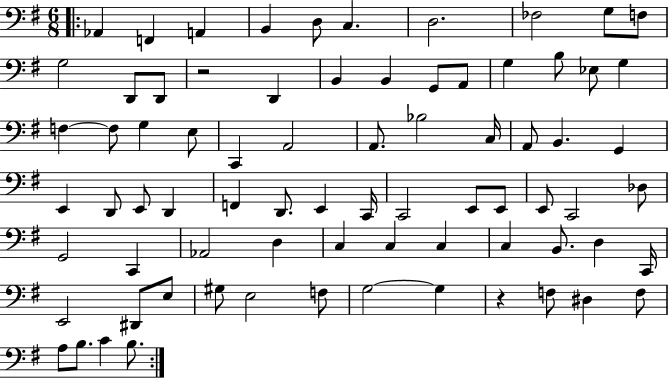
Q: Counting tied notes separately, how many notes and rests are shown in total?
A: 76